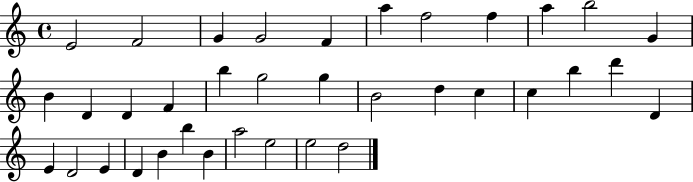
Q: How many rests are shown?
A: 0